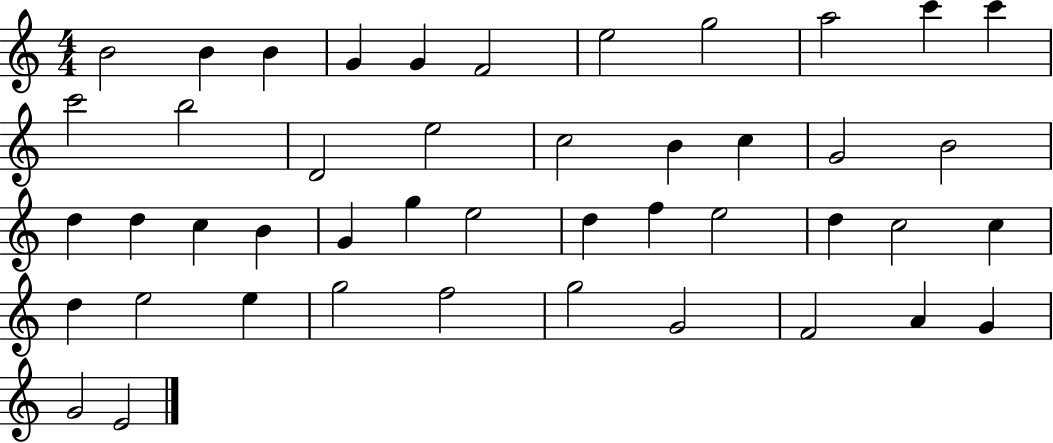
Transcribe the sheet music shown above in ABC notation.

X:1
T:
M:4/4
L:1/8
K:C
B4 B2 B2 | G2 G2 F4 | e4 g4 | a4 c'2 c'2 |
c'4 b4 | D4 e4 | c4 B2 c2 | G4 B4 |
d2 d2 c2 B2 | G2 g2 e4 | d2 f2 e4 | d2 c4 c2 |
d2 e4 e2 | g4 f4 | g4 G4 | F4 A2 G2 |
G4 E4 |]